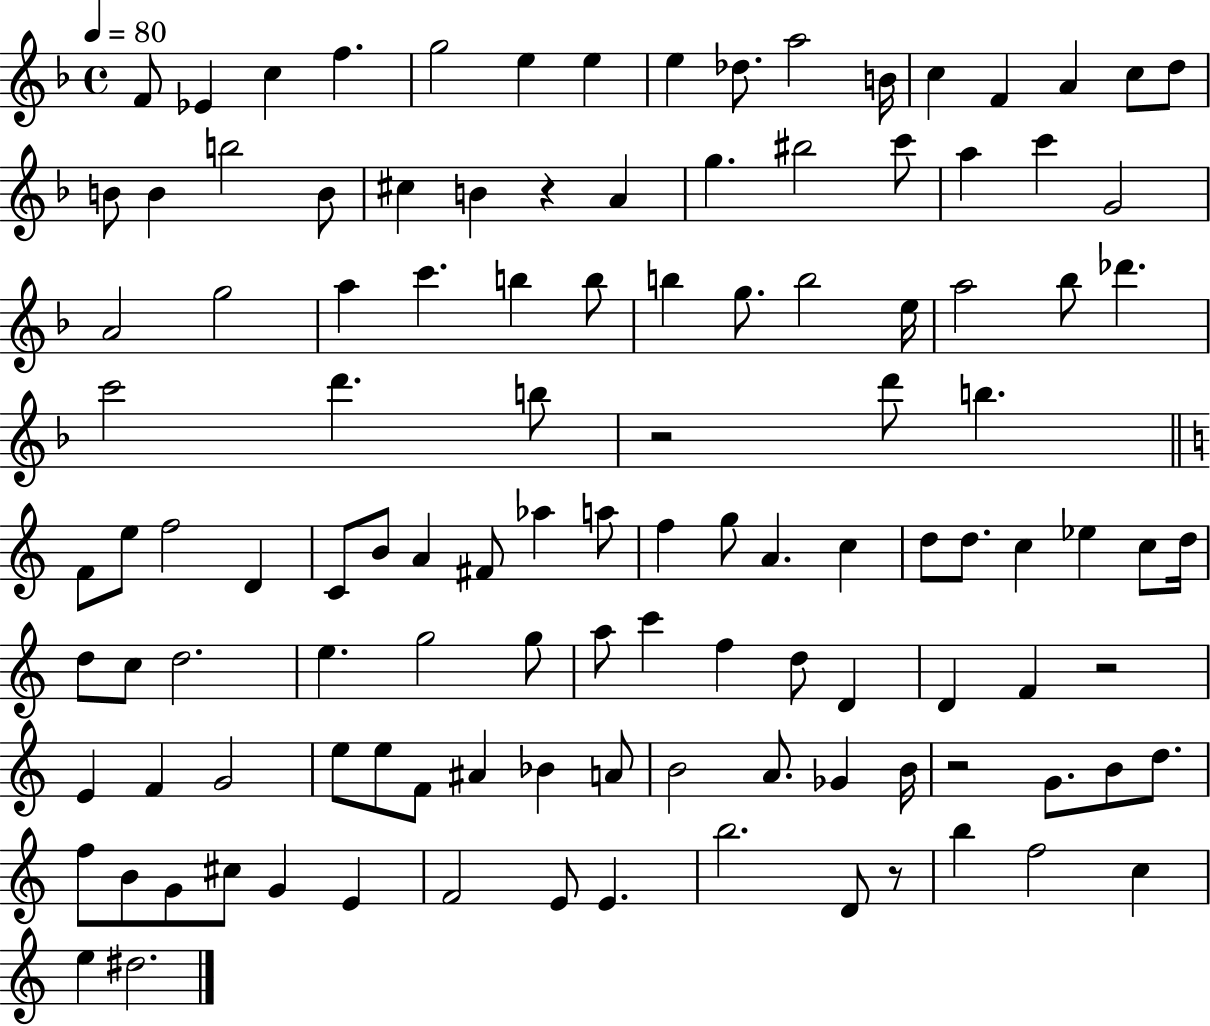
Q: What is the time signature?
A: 4/4